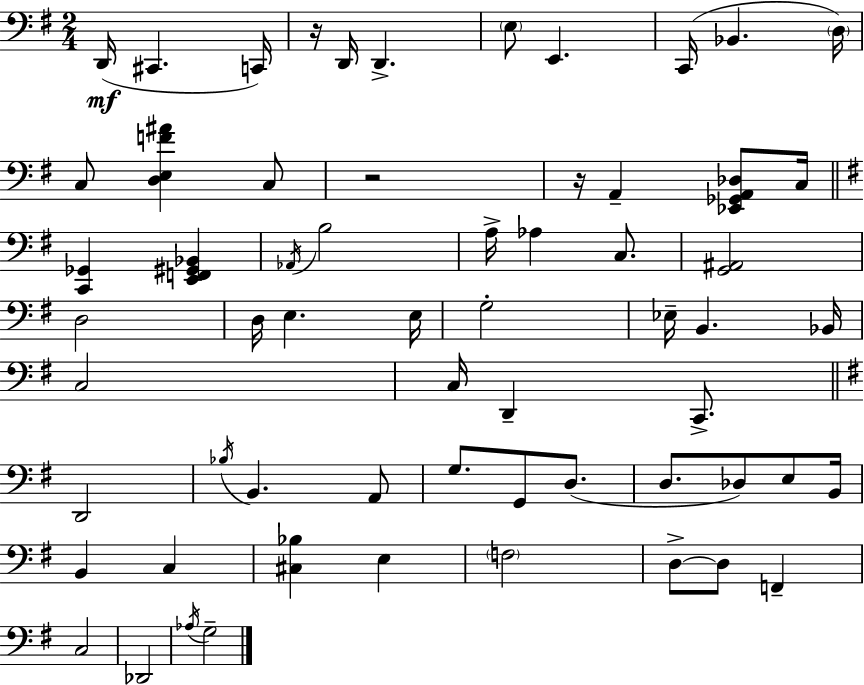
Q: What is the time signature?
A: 2/4